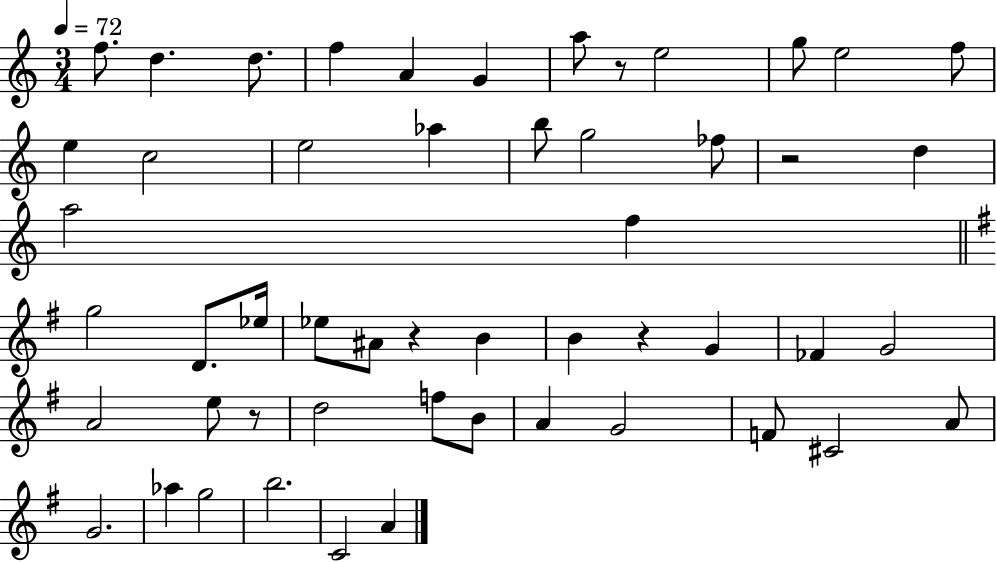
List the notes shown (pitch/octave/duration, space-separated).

F5/e. D5/q. D5/e. F5/q A4/q G4/q A5/e R/e E5/h G5/e E5/h F5/e E5/q C5/h E5/h Ab5/q B5/e G5/h Fb5/e R/h D5/q A5/h F5/q G5/h D4/e. Eb5/s Eb5/e A#4/e R/q B4/q B4/q R/q G4/q Fb4/q G4/h A4/h E5/e R/e D5/h F5/e B4/e A4/q G4/h F4/e C#4/h A4/e G4/h. Ab5/q G5/h B5/h. C4/h A4/q